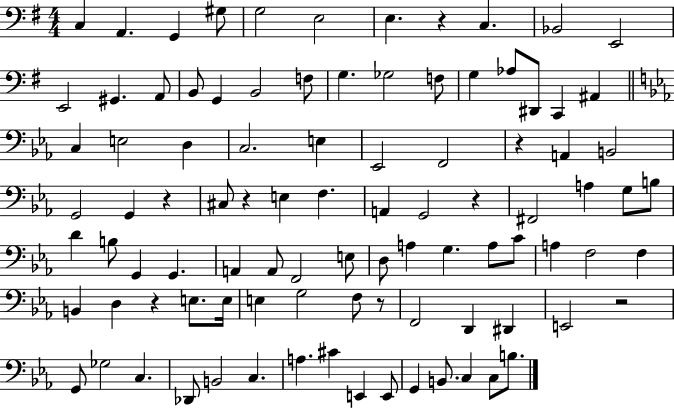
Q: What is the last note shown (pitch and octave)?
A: B3